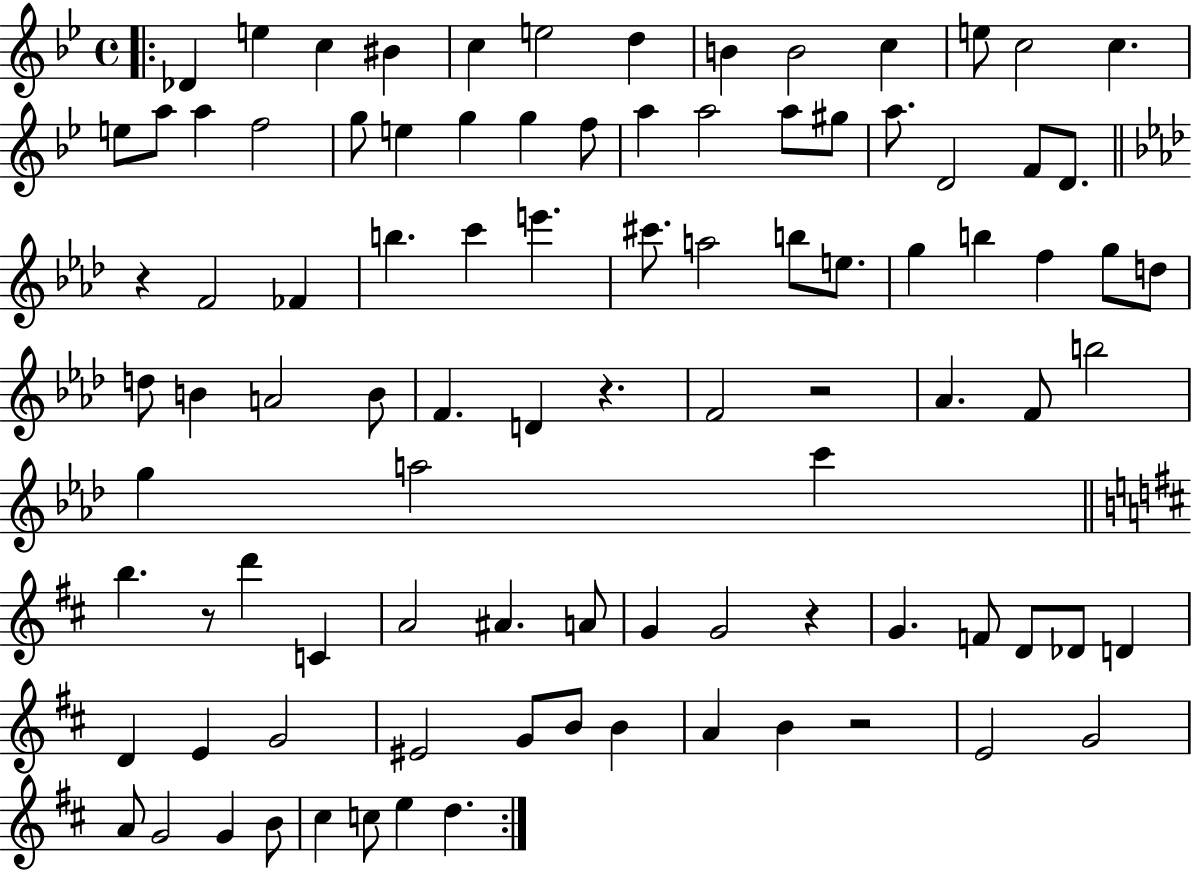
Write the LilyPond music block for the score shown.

{
  \clef treble
  \time 4/4
  \defaultTimeSignature
  \key bes \major
  \repeat volta 2 { \bar ".|:" des'4 e''4 c''4 bis'4 | c''4 e''2 d''4 | b'4 b'2 c''4 | e''8 c''2 c''4. | \break e''8 a''8 a''4 f''2 | g''8 e''4 g''4 g''4 f''8 | a''4 a''2 a''8 gis''8 | a''8. d'2 f'8 d'8. | \break \bar "||" \break \key aes \major r4 f'2 fes'4 | b''4. c'''4 e'''4. | cis'''8. a''2 b''8 e''8. | g''4 b''4 f''4 g''8 d''8 | \break d''8 b'4 a'2 b'8 | f'4. d'4 r4. | f'2 r2 | aes'4. f'8 b''2 | \break g''4 a''2 c'''4 | \bar "||" \break \key d \major b''4. r8 d'''4 c'4 | a'2 ais'4. a'8 | g'4 g'2 r4 | g'4. f'8 d'8 des'8 d'4 | \break d'4 e'4 g'2 | eis'2 g'8 b'8 b'4 | a'4 b'4 r2 | e'2 g'2 | \break a'8 g'2 g'4 b'8 | cis''4 c''8 e''4 d''4. | }
}